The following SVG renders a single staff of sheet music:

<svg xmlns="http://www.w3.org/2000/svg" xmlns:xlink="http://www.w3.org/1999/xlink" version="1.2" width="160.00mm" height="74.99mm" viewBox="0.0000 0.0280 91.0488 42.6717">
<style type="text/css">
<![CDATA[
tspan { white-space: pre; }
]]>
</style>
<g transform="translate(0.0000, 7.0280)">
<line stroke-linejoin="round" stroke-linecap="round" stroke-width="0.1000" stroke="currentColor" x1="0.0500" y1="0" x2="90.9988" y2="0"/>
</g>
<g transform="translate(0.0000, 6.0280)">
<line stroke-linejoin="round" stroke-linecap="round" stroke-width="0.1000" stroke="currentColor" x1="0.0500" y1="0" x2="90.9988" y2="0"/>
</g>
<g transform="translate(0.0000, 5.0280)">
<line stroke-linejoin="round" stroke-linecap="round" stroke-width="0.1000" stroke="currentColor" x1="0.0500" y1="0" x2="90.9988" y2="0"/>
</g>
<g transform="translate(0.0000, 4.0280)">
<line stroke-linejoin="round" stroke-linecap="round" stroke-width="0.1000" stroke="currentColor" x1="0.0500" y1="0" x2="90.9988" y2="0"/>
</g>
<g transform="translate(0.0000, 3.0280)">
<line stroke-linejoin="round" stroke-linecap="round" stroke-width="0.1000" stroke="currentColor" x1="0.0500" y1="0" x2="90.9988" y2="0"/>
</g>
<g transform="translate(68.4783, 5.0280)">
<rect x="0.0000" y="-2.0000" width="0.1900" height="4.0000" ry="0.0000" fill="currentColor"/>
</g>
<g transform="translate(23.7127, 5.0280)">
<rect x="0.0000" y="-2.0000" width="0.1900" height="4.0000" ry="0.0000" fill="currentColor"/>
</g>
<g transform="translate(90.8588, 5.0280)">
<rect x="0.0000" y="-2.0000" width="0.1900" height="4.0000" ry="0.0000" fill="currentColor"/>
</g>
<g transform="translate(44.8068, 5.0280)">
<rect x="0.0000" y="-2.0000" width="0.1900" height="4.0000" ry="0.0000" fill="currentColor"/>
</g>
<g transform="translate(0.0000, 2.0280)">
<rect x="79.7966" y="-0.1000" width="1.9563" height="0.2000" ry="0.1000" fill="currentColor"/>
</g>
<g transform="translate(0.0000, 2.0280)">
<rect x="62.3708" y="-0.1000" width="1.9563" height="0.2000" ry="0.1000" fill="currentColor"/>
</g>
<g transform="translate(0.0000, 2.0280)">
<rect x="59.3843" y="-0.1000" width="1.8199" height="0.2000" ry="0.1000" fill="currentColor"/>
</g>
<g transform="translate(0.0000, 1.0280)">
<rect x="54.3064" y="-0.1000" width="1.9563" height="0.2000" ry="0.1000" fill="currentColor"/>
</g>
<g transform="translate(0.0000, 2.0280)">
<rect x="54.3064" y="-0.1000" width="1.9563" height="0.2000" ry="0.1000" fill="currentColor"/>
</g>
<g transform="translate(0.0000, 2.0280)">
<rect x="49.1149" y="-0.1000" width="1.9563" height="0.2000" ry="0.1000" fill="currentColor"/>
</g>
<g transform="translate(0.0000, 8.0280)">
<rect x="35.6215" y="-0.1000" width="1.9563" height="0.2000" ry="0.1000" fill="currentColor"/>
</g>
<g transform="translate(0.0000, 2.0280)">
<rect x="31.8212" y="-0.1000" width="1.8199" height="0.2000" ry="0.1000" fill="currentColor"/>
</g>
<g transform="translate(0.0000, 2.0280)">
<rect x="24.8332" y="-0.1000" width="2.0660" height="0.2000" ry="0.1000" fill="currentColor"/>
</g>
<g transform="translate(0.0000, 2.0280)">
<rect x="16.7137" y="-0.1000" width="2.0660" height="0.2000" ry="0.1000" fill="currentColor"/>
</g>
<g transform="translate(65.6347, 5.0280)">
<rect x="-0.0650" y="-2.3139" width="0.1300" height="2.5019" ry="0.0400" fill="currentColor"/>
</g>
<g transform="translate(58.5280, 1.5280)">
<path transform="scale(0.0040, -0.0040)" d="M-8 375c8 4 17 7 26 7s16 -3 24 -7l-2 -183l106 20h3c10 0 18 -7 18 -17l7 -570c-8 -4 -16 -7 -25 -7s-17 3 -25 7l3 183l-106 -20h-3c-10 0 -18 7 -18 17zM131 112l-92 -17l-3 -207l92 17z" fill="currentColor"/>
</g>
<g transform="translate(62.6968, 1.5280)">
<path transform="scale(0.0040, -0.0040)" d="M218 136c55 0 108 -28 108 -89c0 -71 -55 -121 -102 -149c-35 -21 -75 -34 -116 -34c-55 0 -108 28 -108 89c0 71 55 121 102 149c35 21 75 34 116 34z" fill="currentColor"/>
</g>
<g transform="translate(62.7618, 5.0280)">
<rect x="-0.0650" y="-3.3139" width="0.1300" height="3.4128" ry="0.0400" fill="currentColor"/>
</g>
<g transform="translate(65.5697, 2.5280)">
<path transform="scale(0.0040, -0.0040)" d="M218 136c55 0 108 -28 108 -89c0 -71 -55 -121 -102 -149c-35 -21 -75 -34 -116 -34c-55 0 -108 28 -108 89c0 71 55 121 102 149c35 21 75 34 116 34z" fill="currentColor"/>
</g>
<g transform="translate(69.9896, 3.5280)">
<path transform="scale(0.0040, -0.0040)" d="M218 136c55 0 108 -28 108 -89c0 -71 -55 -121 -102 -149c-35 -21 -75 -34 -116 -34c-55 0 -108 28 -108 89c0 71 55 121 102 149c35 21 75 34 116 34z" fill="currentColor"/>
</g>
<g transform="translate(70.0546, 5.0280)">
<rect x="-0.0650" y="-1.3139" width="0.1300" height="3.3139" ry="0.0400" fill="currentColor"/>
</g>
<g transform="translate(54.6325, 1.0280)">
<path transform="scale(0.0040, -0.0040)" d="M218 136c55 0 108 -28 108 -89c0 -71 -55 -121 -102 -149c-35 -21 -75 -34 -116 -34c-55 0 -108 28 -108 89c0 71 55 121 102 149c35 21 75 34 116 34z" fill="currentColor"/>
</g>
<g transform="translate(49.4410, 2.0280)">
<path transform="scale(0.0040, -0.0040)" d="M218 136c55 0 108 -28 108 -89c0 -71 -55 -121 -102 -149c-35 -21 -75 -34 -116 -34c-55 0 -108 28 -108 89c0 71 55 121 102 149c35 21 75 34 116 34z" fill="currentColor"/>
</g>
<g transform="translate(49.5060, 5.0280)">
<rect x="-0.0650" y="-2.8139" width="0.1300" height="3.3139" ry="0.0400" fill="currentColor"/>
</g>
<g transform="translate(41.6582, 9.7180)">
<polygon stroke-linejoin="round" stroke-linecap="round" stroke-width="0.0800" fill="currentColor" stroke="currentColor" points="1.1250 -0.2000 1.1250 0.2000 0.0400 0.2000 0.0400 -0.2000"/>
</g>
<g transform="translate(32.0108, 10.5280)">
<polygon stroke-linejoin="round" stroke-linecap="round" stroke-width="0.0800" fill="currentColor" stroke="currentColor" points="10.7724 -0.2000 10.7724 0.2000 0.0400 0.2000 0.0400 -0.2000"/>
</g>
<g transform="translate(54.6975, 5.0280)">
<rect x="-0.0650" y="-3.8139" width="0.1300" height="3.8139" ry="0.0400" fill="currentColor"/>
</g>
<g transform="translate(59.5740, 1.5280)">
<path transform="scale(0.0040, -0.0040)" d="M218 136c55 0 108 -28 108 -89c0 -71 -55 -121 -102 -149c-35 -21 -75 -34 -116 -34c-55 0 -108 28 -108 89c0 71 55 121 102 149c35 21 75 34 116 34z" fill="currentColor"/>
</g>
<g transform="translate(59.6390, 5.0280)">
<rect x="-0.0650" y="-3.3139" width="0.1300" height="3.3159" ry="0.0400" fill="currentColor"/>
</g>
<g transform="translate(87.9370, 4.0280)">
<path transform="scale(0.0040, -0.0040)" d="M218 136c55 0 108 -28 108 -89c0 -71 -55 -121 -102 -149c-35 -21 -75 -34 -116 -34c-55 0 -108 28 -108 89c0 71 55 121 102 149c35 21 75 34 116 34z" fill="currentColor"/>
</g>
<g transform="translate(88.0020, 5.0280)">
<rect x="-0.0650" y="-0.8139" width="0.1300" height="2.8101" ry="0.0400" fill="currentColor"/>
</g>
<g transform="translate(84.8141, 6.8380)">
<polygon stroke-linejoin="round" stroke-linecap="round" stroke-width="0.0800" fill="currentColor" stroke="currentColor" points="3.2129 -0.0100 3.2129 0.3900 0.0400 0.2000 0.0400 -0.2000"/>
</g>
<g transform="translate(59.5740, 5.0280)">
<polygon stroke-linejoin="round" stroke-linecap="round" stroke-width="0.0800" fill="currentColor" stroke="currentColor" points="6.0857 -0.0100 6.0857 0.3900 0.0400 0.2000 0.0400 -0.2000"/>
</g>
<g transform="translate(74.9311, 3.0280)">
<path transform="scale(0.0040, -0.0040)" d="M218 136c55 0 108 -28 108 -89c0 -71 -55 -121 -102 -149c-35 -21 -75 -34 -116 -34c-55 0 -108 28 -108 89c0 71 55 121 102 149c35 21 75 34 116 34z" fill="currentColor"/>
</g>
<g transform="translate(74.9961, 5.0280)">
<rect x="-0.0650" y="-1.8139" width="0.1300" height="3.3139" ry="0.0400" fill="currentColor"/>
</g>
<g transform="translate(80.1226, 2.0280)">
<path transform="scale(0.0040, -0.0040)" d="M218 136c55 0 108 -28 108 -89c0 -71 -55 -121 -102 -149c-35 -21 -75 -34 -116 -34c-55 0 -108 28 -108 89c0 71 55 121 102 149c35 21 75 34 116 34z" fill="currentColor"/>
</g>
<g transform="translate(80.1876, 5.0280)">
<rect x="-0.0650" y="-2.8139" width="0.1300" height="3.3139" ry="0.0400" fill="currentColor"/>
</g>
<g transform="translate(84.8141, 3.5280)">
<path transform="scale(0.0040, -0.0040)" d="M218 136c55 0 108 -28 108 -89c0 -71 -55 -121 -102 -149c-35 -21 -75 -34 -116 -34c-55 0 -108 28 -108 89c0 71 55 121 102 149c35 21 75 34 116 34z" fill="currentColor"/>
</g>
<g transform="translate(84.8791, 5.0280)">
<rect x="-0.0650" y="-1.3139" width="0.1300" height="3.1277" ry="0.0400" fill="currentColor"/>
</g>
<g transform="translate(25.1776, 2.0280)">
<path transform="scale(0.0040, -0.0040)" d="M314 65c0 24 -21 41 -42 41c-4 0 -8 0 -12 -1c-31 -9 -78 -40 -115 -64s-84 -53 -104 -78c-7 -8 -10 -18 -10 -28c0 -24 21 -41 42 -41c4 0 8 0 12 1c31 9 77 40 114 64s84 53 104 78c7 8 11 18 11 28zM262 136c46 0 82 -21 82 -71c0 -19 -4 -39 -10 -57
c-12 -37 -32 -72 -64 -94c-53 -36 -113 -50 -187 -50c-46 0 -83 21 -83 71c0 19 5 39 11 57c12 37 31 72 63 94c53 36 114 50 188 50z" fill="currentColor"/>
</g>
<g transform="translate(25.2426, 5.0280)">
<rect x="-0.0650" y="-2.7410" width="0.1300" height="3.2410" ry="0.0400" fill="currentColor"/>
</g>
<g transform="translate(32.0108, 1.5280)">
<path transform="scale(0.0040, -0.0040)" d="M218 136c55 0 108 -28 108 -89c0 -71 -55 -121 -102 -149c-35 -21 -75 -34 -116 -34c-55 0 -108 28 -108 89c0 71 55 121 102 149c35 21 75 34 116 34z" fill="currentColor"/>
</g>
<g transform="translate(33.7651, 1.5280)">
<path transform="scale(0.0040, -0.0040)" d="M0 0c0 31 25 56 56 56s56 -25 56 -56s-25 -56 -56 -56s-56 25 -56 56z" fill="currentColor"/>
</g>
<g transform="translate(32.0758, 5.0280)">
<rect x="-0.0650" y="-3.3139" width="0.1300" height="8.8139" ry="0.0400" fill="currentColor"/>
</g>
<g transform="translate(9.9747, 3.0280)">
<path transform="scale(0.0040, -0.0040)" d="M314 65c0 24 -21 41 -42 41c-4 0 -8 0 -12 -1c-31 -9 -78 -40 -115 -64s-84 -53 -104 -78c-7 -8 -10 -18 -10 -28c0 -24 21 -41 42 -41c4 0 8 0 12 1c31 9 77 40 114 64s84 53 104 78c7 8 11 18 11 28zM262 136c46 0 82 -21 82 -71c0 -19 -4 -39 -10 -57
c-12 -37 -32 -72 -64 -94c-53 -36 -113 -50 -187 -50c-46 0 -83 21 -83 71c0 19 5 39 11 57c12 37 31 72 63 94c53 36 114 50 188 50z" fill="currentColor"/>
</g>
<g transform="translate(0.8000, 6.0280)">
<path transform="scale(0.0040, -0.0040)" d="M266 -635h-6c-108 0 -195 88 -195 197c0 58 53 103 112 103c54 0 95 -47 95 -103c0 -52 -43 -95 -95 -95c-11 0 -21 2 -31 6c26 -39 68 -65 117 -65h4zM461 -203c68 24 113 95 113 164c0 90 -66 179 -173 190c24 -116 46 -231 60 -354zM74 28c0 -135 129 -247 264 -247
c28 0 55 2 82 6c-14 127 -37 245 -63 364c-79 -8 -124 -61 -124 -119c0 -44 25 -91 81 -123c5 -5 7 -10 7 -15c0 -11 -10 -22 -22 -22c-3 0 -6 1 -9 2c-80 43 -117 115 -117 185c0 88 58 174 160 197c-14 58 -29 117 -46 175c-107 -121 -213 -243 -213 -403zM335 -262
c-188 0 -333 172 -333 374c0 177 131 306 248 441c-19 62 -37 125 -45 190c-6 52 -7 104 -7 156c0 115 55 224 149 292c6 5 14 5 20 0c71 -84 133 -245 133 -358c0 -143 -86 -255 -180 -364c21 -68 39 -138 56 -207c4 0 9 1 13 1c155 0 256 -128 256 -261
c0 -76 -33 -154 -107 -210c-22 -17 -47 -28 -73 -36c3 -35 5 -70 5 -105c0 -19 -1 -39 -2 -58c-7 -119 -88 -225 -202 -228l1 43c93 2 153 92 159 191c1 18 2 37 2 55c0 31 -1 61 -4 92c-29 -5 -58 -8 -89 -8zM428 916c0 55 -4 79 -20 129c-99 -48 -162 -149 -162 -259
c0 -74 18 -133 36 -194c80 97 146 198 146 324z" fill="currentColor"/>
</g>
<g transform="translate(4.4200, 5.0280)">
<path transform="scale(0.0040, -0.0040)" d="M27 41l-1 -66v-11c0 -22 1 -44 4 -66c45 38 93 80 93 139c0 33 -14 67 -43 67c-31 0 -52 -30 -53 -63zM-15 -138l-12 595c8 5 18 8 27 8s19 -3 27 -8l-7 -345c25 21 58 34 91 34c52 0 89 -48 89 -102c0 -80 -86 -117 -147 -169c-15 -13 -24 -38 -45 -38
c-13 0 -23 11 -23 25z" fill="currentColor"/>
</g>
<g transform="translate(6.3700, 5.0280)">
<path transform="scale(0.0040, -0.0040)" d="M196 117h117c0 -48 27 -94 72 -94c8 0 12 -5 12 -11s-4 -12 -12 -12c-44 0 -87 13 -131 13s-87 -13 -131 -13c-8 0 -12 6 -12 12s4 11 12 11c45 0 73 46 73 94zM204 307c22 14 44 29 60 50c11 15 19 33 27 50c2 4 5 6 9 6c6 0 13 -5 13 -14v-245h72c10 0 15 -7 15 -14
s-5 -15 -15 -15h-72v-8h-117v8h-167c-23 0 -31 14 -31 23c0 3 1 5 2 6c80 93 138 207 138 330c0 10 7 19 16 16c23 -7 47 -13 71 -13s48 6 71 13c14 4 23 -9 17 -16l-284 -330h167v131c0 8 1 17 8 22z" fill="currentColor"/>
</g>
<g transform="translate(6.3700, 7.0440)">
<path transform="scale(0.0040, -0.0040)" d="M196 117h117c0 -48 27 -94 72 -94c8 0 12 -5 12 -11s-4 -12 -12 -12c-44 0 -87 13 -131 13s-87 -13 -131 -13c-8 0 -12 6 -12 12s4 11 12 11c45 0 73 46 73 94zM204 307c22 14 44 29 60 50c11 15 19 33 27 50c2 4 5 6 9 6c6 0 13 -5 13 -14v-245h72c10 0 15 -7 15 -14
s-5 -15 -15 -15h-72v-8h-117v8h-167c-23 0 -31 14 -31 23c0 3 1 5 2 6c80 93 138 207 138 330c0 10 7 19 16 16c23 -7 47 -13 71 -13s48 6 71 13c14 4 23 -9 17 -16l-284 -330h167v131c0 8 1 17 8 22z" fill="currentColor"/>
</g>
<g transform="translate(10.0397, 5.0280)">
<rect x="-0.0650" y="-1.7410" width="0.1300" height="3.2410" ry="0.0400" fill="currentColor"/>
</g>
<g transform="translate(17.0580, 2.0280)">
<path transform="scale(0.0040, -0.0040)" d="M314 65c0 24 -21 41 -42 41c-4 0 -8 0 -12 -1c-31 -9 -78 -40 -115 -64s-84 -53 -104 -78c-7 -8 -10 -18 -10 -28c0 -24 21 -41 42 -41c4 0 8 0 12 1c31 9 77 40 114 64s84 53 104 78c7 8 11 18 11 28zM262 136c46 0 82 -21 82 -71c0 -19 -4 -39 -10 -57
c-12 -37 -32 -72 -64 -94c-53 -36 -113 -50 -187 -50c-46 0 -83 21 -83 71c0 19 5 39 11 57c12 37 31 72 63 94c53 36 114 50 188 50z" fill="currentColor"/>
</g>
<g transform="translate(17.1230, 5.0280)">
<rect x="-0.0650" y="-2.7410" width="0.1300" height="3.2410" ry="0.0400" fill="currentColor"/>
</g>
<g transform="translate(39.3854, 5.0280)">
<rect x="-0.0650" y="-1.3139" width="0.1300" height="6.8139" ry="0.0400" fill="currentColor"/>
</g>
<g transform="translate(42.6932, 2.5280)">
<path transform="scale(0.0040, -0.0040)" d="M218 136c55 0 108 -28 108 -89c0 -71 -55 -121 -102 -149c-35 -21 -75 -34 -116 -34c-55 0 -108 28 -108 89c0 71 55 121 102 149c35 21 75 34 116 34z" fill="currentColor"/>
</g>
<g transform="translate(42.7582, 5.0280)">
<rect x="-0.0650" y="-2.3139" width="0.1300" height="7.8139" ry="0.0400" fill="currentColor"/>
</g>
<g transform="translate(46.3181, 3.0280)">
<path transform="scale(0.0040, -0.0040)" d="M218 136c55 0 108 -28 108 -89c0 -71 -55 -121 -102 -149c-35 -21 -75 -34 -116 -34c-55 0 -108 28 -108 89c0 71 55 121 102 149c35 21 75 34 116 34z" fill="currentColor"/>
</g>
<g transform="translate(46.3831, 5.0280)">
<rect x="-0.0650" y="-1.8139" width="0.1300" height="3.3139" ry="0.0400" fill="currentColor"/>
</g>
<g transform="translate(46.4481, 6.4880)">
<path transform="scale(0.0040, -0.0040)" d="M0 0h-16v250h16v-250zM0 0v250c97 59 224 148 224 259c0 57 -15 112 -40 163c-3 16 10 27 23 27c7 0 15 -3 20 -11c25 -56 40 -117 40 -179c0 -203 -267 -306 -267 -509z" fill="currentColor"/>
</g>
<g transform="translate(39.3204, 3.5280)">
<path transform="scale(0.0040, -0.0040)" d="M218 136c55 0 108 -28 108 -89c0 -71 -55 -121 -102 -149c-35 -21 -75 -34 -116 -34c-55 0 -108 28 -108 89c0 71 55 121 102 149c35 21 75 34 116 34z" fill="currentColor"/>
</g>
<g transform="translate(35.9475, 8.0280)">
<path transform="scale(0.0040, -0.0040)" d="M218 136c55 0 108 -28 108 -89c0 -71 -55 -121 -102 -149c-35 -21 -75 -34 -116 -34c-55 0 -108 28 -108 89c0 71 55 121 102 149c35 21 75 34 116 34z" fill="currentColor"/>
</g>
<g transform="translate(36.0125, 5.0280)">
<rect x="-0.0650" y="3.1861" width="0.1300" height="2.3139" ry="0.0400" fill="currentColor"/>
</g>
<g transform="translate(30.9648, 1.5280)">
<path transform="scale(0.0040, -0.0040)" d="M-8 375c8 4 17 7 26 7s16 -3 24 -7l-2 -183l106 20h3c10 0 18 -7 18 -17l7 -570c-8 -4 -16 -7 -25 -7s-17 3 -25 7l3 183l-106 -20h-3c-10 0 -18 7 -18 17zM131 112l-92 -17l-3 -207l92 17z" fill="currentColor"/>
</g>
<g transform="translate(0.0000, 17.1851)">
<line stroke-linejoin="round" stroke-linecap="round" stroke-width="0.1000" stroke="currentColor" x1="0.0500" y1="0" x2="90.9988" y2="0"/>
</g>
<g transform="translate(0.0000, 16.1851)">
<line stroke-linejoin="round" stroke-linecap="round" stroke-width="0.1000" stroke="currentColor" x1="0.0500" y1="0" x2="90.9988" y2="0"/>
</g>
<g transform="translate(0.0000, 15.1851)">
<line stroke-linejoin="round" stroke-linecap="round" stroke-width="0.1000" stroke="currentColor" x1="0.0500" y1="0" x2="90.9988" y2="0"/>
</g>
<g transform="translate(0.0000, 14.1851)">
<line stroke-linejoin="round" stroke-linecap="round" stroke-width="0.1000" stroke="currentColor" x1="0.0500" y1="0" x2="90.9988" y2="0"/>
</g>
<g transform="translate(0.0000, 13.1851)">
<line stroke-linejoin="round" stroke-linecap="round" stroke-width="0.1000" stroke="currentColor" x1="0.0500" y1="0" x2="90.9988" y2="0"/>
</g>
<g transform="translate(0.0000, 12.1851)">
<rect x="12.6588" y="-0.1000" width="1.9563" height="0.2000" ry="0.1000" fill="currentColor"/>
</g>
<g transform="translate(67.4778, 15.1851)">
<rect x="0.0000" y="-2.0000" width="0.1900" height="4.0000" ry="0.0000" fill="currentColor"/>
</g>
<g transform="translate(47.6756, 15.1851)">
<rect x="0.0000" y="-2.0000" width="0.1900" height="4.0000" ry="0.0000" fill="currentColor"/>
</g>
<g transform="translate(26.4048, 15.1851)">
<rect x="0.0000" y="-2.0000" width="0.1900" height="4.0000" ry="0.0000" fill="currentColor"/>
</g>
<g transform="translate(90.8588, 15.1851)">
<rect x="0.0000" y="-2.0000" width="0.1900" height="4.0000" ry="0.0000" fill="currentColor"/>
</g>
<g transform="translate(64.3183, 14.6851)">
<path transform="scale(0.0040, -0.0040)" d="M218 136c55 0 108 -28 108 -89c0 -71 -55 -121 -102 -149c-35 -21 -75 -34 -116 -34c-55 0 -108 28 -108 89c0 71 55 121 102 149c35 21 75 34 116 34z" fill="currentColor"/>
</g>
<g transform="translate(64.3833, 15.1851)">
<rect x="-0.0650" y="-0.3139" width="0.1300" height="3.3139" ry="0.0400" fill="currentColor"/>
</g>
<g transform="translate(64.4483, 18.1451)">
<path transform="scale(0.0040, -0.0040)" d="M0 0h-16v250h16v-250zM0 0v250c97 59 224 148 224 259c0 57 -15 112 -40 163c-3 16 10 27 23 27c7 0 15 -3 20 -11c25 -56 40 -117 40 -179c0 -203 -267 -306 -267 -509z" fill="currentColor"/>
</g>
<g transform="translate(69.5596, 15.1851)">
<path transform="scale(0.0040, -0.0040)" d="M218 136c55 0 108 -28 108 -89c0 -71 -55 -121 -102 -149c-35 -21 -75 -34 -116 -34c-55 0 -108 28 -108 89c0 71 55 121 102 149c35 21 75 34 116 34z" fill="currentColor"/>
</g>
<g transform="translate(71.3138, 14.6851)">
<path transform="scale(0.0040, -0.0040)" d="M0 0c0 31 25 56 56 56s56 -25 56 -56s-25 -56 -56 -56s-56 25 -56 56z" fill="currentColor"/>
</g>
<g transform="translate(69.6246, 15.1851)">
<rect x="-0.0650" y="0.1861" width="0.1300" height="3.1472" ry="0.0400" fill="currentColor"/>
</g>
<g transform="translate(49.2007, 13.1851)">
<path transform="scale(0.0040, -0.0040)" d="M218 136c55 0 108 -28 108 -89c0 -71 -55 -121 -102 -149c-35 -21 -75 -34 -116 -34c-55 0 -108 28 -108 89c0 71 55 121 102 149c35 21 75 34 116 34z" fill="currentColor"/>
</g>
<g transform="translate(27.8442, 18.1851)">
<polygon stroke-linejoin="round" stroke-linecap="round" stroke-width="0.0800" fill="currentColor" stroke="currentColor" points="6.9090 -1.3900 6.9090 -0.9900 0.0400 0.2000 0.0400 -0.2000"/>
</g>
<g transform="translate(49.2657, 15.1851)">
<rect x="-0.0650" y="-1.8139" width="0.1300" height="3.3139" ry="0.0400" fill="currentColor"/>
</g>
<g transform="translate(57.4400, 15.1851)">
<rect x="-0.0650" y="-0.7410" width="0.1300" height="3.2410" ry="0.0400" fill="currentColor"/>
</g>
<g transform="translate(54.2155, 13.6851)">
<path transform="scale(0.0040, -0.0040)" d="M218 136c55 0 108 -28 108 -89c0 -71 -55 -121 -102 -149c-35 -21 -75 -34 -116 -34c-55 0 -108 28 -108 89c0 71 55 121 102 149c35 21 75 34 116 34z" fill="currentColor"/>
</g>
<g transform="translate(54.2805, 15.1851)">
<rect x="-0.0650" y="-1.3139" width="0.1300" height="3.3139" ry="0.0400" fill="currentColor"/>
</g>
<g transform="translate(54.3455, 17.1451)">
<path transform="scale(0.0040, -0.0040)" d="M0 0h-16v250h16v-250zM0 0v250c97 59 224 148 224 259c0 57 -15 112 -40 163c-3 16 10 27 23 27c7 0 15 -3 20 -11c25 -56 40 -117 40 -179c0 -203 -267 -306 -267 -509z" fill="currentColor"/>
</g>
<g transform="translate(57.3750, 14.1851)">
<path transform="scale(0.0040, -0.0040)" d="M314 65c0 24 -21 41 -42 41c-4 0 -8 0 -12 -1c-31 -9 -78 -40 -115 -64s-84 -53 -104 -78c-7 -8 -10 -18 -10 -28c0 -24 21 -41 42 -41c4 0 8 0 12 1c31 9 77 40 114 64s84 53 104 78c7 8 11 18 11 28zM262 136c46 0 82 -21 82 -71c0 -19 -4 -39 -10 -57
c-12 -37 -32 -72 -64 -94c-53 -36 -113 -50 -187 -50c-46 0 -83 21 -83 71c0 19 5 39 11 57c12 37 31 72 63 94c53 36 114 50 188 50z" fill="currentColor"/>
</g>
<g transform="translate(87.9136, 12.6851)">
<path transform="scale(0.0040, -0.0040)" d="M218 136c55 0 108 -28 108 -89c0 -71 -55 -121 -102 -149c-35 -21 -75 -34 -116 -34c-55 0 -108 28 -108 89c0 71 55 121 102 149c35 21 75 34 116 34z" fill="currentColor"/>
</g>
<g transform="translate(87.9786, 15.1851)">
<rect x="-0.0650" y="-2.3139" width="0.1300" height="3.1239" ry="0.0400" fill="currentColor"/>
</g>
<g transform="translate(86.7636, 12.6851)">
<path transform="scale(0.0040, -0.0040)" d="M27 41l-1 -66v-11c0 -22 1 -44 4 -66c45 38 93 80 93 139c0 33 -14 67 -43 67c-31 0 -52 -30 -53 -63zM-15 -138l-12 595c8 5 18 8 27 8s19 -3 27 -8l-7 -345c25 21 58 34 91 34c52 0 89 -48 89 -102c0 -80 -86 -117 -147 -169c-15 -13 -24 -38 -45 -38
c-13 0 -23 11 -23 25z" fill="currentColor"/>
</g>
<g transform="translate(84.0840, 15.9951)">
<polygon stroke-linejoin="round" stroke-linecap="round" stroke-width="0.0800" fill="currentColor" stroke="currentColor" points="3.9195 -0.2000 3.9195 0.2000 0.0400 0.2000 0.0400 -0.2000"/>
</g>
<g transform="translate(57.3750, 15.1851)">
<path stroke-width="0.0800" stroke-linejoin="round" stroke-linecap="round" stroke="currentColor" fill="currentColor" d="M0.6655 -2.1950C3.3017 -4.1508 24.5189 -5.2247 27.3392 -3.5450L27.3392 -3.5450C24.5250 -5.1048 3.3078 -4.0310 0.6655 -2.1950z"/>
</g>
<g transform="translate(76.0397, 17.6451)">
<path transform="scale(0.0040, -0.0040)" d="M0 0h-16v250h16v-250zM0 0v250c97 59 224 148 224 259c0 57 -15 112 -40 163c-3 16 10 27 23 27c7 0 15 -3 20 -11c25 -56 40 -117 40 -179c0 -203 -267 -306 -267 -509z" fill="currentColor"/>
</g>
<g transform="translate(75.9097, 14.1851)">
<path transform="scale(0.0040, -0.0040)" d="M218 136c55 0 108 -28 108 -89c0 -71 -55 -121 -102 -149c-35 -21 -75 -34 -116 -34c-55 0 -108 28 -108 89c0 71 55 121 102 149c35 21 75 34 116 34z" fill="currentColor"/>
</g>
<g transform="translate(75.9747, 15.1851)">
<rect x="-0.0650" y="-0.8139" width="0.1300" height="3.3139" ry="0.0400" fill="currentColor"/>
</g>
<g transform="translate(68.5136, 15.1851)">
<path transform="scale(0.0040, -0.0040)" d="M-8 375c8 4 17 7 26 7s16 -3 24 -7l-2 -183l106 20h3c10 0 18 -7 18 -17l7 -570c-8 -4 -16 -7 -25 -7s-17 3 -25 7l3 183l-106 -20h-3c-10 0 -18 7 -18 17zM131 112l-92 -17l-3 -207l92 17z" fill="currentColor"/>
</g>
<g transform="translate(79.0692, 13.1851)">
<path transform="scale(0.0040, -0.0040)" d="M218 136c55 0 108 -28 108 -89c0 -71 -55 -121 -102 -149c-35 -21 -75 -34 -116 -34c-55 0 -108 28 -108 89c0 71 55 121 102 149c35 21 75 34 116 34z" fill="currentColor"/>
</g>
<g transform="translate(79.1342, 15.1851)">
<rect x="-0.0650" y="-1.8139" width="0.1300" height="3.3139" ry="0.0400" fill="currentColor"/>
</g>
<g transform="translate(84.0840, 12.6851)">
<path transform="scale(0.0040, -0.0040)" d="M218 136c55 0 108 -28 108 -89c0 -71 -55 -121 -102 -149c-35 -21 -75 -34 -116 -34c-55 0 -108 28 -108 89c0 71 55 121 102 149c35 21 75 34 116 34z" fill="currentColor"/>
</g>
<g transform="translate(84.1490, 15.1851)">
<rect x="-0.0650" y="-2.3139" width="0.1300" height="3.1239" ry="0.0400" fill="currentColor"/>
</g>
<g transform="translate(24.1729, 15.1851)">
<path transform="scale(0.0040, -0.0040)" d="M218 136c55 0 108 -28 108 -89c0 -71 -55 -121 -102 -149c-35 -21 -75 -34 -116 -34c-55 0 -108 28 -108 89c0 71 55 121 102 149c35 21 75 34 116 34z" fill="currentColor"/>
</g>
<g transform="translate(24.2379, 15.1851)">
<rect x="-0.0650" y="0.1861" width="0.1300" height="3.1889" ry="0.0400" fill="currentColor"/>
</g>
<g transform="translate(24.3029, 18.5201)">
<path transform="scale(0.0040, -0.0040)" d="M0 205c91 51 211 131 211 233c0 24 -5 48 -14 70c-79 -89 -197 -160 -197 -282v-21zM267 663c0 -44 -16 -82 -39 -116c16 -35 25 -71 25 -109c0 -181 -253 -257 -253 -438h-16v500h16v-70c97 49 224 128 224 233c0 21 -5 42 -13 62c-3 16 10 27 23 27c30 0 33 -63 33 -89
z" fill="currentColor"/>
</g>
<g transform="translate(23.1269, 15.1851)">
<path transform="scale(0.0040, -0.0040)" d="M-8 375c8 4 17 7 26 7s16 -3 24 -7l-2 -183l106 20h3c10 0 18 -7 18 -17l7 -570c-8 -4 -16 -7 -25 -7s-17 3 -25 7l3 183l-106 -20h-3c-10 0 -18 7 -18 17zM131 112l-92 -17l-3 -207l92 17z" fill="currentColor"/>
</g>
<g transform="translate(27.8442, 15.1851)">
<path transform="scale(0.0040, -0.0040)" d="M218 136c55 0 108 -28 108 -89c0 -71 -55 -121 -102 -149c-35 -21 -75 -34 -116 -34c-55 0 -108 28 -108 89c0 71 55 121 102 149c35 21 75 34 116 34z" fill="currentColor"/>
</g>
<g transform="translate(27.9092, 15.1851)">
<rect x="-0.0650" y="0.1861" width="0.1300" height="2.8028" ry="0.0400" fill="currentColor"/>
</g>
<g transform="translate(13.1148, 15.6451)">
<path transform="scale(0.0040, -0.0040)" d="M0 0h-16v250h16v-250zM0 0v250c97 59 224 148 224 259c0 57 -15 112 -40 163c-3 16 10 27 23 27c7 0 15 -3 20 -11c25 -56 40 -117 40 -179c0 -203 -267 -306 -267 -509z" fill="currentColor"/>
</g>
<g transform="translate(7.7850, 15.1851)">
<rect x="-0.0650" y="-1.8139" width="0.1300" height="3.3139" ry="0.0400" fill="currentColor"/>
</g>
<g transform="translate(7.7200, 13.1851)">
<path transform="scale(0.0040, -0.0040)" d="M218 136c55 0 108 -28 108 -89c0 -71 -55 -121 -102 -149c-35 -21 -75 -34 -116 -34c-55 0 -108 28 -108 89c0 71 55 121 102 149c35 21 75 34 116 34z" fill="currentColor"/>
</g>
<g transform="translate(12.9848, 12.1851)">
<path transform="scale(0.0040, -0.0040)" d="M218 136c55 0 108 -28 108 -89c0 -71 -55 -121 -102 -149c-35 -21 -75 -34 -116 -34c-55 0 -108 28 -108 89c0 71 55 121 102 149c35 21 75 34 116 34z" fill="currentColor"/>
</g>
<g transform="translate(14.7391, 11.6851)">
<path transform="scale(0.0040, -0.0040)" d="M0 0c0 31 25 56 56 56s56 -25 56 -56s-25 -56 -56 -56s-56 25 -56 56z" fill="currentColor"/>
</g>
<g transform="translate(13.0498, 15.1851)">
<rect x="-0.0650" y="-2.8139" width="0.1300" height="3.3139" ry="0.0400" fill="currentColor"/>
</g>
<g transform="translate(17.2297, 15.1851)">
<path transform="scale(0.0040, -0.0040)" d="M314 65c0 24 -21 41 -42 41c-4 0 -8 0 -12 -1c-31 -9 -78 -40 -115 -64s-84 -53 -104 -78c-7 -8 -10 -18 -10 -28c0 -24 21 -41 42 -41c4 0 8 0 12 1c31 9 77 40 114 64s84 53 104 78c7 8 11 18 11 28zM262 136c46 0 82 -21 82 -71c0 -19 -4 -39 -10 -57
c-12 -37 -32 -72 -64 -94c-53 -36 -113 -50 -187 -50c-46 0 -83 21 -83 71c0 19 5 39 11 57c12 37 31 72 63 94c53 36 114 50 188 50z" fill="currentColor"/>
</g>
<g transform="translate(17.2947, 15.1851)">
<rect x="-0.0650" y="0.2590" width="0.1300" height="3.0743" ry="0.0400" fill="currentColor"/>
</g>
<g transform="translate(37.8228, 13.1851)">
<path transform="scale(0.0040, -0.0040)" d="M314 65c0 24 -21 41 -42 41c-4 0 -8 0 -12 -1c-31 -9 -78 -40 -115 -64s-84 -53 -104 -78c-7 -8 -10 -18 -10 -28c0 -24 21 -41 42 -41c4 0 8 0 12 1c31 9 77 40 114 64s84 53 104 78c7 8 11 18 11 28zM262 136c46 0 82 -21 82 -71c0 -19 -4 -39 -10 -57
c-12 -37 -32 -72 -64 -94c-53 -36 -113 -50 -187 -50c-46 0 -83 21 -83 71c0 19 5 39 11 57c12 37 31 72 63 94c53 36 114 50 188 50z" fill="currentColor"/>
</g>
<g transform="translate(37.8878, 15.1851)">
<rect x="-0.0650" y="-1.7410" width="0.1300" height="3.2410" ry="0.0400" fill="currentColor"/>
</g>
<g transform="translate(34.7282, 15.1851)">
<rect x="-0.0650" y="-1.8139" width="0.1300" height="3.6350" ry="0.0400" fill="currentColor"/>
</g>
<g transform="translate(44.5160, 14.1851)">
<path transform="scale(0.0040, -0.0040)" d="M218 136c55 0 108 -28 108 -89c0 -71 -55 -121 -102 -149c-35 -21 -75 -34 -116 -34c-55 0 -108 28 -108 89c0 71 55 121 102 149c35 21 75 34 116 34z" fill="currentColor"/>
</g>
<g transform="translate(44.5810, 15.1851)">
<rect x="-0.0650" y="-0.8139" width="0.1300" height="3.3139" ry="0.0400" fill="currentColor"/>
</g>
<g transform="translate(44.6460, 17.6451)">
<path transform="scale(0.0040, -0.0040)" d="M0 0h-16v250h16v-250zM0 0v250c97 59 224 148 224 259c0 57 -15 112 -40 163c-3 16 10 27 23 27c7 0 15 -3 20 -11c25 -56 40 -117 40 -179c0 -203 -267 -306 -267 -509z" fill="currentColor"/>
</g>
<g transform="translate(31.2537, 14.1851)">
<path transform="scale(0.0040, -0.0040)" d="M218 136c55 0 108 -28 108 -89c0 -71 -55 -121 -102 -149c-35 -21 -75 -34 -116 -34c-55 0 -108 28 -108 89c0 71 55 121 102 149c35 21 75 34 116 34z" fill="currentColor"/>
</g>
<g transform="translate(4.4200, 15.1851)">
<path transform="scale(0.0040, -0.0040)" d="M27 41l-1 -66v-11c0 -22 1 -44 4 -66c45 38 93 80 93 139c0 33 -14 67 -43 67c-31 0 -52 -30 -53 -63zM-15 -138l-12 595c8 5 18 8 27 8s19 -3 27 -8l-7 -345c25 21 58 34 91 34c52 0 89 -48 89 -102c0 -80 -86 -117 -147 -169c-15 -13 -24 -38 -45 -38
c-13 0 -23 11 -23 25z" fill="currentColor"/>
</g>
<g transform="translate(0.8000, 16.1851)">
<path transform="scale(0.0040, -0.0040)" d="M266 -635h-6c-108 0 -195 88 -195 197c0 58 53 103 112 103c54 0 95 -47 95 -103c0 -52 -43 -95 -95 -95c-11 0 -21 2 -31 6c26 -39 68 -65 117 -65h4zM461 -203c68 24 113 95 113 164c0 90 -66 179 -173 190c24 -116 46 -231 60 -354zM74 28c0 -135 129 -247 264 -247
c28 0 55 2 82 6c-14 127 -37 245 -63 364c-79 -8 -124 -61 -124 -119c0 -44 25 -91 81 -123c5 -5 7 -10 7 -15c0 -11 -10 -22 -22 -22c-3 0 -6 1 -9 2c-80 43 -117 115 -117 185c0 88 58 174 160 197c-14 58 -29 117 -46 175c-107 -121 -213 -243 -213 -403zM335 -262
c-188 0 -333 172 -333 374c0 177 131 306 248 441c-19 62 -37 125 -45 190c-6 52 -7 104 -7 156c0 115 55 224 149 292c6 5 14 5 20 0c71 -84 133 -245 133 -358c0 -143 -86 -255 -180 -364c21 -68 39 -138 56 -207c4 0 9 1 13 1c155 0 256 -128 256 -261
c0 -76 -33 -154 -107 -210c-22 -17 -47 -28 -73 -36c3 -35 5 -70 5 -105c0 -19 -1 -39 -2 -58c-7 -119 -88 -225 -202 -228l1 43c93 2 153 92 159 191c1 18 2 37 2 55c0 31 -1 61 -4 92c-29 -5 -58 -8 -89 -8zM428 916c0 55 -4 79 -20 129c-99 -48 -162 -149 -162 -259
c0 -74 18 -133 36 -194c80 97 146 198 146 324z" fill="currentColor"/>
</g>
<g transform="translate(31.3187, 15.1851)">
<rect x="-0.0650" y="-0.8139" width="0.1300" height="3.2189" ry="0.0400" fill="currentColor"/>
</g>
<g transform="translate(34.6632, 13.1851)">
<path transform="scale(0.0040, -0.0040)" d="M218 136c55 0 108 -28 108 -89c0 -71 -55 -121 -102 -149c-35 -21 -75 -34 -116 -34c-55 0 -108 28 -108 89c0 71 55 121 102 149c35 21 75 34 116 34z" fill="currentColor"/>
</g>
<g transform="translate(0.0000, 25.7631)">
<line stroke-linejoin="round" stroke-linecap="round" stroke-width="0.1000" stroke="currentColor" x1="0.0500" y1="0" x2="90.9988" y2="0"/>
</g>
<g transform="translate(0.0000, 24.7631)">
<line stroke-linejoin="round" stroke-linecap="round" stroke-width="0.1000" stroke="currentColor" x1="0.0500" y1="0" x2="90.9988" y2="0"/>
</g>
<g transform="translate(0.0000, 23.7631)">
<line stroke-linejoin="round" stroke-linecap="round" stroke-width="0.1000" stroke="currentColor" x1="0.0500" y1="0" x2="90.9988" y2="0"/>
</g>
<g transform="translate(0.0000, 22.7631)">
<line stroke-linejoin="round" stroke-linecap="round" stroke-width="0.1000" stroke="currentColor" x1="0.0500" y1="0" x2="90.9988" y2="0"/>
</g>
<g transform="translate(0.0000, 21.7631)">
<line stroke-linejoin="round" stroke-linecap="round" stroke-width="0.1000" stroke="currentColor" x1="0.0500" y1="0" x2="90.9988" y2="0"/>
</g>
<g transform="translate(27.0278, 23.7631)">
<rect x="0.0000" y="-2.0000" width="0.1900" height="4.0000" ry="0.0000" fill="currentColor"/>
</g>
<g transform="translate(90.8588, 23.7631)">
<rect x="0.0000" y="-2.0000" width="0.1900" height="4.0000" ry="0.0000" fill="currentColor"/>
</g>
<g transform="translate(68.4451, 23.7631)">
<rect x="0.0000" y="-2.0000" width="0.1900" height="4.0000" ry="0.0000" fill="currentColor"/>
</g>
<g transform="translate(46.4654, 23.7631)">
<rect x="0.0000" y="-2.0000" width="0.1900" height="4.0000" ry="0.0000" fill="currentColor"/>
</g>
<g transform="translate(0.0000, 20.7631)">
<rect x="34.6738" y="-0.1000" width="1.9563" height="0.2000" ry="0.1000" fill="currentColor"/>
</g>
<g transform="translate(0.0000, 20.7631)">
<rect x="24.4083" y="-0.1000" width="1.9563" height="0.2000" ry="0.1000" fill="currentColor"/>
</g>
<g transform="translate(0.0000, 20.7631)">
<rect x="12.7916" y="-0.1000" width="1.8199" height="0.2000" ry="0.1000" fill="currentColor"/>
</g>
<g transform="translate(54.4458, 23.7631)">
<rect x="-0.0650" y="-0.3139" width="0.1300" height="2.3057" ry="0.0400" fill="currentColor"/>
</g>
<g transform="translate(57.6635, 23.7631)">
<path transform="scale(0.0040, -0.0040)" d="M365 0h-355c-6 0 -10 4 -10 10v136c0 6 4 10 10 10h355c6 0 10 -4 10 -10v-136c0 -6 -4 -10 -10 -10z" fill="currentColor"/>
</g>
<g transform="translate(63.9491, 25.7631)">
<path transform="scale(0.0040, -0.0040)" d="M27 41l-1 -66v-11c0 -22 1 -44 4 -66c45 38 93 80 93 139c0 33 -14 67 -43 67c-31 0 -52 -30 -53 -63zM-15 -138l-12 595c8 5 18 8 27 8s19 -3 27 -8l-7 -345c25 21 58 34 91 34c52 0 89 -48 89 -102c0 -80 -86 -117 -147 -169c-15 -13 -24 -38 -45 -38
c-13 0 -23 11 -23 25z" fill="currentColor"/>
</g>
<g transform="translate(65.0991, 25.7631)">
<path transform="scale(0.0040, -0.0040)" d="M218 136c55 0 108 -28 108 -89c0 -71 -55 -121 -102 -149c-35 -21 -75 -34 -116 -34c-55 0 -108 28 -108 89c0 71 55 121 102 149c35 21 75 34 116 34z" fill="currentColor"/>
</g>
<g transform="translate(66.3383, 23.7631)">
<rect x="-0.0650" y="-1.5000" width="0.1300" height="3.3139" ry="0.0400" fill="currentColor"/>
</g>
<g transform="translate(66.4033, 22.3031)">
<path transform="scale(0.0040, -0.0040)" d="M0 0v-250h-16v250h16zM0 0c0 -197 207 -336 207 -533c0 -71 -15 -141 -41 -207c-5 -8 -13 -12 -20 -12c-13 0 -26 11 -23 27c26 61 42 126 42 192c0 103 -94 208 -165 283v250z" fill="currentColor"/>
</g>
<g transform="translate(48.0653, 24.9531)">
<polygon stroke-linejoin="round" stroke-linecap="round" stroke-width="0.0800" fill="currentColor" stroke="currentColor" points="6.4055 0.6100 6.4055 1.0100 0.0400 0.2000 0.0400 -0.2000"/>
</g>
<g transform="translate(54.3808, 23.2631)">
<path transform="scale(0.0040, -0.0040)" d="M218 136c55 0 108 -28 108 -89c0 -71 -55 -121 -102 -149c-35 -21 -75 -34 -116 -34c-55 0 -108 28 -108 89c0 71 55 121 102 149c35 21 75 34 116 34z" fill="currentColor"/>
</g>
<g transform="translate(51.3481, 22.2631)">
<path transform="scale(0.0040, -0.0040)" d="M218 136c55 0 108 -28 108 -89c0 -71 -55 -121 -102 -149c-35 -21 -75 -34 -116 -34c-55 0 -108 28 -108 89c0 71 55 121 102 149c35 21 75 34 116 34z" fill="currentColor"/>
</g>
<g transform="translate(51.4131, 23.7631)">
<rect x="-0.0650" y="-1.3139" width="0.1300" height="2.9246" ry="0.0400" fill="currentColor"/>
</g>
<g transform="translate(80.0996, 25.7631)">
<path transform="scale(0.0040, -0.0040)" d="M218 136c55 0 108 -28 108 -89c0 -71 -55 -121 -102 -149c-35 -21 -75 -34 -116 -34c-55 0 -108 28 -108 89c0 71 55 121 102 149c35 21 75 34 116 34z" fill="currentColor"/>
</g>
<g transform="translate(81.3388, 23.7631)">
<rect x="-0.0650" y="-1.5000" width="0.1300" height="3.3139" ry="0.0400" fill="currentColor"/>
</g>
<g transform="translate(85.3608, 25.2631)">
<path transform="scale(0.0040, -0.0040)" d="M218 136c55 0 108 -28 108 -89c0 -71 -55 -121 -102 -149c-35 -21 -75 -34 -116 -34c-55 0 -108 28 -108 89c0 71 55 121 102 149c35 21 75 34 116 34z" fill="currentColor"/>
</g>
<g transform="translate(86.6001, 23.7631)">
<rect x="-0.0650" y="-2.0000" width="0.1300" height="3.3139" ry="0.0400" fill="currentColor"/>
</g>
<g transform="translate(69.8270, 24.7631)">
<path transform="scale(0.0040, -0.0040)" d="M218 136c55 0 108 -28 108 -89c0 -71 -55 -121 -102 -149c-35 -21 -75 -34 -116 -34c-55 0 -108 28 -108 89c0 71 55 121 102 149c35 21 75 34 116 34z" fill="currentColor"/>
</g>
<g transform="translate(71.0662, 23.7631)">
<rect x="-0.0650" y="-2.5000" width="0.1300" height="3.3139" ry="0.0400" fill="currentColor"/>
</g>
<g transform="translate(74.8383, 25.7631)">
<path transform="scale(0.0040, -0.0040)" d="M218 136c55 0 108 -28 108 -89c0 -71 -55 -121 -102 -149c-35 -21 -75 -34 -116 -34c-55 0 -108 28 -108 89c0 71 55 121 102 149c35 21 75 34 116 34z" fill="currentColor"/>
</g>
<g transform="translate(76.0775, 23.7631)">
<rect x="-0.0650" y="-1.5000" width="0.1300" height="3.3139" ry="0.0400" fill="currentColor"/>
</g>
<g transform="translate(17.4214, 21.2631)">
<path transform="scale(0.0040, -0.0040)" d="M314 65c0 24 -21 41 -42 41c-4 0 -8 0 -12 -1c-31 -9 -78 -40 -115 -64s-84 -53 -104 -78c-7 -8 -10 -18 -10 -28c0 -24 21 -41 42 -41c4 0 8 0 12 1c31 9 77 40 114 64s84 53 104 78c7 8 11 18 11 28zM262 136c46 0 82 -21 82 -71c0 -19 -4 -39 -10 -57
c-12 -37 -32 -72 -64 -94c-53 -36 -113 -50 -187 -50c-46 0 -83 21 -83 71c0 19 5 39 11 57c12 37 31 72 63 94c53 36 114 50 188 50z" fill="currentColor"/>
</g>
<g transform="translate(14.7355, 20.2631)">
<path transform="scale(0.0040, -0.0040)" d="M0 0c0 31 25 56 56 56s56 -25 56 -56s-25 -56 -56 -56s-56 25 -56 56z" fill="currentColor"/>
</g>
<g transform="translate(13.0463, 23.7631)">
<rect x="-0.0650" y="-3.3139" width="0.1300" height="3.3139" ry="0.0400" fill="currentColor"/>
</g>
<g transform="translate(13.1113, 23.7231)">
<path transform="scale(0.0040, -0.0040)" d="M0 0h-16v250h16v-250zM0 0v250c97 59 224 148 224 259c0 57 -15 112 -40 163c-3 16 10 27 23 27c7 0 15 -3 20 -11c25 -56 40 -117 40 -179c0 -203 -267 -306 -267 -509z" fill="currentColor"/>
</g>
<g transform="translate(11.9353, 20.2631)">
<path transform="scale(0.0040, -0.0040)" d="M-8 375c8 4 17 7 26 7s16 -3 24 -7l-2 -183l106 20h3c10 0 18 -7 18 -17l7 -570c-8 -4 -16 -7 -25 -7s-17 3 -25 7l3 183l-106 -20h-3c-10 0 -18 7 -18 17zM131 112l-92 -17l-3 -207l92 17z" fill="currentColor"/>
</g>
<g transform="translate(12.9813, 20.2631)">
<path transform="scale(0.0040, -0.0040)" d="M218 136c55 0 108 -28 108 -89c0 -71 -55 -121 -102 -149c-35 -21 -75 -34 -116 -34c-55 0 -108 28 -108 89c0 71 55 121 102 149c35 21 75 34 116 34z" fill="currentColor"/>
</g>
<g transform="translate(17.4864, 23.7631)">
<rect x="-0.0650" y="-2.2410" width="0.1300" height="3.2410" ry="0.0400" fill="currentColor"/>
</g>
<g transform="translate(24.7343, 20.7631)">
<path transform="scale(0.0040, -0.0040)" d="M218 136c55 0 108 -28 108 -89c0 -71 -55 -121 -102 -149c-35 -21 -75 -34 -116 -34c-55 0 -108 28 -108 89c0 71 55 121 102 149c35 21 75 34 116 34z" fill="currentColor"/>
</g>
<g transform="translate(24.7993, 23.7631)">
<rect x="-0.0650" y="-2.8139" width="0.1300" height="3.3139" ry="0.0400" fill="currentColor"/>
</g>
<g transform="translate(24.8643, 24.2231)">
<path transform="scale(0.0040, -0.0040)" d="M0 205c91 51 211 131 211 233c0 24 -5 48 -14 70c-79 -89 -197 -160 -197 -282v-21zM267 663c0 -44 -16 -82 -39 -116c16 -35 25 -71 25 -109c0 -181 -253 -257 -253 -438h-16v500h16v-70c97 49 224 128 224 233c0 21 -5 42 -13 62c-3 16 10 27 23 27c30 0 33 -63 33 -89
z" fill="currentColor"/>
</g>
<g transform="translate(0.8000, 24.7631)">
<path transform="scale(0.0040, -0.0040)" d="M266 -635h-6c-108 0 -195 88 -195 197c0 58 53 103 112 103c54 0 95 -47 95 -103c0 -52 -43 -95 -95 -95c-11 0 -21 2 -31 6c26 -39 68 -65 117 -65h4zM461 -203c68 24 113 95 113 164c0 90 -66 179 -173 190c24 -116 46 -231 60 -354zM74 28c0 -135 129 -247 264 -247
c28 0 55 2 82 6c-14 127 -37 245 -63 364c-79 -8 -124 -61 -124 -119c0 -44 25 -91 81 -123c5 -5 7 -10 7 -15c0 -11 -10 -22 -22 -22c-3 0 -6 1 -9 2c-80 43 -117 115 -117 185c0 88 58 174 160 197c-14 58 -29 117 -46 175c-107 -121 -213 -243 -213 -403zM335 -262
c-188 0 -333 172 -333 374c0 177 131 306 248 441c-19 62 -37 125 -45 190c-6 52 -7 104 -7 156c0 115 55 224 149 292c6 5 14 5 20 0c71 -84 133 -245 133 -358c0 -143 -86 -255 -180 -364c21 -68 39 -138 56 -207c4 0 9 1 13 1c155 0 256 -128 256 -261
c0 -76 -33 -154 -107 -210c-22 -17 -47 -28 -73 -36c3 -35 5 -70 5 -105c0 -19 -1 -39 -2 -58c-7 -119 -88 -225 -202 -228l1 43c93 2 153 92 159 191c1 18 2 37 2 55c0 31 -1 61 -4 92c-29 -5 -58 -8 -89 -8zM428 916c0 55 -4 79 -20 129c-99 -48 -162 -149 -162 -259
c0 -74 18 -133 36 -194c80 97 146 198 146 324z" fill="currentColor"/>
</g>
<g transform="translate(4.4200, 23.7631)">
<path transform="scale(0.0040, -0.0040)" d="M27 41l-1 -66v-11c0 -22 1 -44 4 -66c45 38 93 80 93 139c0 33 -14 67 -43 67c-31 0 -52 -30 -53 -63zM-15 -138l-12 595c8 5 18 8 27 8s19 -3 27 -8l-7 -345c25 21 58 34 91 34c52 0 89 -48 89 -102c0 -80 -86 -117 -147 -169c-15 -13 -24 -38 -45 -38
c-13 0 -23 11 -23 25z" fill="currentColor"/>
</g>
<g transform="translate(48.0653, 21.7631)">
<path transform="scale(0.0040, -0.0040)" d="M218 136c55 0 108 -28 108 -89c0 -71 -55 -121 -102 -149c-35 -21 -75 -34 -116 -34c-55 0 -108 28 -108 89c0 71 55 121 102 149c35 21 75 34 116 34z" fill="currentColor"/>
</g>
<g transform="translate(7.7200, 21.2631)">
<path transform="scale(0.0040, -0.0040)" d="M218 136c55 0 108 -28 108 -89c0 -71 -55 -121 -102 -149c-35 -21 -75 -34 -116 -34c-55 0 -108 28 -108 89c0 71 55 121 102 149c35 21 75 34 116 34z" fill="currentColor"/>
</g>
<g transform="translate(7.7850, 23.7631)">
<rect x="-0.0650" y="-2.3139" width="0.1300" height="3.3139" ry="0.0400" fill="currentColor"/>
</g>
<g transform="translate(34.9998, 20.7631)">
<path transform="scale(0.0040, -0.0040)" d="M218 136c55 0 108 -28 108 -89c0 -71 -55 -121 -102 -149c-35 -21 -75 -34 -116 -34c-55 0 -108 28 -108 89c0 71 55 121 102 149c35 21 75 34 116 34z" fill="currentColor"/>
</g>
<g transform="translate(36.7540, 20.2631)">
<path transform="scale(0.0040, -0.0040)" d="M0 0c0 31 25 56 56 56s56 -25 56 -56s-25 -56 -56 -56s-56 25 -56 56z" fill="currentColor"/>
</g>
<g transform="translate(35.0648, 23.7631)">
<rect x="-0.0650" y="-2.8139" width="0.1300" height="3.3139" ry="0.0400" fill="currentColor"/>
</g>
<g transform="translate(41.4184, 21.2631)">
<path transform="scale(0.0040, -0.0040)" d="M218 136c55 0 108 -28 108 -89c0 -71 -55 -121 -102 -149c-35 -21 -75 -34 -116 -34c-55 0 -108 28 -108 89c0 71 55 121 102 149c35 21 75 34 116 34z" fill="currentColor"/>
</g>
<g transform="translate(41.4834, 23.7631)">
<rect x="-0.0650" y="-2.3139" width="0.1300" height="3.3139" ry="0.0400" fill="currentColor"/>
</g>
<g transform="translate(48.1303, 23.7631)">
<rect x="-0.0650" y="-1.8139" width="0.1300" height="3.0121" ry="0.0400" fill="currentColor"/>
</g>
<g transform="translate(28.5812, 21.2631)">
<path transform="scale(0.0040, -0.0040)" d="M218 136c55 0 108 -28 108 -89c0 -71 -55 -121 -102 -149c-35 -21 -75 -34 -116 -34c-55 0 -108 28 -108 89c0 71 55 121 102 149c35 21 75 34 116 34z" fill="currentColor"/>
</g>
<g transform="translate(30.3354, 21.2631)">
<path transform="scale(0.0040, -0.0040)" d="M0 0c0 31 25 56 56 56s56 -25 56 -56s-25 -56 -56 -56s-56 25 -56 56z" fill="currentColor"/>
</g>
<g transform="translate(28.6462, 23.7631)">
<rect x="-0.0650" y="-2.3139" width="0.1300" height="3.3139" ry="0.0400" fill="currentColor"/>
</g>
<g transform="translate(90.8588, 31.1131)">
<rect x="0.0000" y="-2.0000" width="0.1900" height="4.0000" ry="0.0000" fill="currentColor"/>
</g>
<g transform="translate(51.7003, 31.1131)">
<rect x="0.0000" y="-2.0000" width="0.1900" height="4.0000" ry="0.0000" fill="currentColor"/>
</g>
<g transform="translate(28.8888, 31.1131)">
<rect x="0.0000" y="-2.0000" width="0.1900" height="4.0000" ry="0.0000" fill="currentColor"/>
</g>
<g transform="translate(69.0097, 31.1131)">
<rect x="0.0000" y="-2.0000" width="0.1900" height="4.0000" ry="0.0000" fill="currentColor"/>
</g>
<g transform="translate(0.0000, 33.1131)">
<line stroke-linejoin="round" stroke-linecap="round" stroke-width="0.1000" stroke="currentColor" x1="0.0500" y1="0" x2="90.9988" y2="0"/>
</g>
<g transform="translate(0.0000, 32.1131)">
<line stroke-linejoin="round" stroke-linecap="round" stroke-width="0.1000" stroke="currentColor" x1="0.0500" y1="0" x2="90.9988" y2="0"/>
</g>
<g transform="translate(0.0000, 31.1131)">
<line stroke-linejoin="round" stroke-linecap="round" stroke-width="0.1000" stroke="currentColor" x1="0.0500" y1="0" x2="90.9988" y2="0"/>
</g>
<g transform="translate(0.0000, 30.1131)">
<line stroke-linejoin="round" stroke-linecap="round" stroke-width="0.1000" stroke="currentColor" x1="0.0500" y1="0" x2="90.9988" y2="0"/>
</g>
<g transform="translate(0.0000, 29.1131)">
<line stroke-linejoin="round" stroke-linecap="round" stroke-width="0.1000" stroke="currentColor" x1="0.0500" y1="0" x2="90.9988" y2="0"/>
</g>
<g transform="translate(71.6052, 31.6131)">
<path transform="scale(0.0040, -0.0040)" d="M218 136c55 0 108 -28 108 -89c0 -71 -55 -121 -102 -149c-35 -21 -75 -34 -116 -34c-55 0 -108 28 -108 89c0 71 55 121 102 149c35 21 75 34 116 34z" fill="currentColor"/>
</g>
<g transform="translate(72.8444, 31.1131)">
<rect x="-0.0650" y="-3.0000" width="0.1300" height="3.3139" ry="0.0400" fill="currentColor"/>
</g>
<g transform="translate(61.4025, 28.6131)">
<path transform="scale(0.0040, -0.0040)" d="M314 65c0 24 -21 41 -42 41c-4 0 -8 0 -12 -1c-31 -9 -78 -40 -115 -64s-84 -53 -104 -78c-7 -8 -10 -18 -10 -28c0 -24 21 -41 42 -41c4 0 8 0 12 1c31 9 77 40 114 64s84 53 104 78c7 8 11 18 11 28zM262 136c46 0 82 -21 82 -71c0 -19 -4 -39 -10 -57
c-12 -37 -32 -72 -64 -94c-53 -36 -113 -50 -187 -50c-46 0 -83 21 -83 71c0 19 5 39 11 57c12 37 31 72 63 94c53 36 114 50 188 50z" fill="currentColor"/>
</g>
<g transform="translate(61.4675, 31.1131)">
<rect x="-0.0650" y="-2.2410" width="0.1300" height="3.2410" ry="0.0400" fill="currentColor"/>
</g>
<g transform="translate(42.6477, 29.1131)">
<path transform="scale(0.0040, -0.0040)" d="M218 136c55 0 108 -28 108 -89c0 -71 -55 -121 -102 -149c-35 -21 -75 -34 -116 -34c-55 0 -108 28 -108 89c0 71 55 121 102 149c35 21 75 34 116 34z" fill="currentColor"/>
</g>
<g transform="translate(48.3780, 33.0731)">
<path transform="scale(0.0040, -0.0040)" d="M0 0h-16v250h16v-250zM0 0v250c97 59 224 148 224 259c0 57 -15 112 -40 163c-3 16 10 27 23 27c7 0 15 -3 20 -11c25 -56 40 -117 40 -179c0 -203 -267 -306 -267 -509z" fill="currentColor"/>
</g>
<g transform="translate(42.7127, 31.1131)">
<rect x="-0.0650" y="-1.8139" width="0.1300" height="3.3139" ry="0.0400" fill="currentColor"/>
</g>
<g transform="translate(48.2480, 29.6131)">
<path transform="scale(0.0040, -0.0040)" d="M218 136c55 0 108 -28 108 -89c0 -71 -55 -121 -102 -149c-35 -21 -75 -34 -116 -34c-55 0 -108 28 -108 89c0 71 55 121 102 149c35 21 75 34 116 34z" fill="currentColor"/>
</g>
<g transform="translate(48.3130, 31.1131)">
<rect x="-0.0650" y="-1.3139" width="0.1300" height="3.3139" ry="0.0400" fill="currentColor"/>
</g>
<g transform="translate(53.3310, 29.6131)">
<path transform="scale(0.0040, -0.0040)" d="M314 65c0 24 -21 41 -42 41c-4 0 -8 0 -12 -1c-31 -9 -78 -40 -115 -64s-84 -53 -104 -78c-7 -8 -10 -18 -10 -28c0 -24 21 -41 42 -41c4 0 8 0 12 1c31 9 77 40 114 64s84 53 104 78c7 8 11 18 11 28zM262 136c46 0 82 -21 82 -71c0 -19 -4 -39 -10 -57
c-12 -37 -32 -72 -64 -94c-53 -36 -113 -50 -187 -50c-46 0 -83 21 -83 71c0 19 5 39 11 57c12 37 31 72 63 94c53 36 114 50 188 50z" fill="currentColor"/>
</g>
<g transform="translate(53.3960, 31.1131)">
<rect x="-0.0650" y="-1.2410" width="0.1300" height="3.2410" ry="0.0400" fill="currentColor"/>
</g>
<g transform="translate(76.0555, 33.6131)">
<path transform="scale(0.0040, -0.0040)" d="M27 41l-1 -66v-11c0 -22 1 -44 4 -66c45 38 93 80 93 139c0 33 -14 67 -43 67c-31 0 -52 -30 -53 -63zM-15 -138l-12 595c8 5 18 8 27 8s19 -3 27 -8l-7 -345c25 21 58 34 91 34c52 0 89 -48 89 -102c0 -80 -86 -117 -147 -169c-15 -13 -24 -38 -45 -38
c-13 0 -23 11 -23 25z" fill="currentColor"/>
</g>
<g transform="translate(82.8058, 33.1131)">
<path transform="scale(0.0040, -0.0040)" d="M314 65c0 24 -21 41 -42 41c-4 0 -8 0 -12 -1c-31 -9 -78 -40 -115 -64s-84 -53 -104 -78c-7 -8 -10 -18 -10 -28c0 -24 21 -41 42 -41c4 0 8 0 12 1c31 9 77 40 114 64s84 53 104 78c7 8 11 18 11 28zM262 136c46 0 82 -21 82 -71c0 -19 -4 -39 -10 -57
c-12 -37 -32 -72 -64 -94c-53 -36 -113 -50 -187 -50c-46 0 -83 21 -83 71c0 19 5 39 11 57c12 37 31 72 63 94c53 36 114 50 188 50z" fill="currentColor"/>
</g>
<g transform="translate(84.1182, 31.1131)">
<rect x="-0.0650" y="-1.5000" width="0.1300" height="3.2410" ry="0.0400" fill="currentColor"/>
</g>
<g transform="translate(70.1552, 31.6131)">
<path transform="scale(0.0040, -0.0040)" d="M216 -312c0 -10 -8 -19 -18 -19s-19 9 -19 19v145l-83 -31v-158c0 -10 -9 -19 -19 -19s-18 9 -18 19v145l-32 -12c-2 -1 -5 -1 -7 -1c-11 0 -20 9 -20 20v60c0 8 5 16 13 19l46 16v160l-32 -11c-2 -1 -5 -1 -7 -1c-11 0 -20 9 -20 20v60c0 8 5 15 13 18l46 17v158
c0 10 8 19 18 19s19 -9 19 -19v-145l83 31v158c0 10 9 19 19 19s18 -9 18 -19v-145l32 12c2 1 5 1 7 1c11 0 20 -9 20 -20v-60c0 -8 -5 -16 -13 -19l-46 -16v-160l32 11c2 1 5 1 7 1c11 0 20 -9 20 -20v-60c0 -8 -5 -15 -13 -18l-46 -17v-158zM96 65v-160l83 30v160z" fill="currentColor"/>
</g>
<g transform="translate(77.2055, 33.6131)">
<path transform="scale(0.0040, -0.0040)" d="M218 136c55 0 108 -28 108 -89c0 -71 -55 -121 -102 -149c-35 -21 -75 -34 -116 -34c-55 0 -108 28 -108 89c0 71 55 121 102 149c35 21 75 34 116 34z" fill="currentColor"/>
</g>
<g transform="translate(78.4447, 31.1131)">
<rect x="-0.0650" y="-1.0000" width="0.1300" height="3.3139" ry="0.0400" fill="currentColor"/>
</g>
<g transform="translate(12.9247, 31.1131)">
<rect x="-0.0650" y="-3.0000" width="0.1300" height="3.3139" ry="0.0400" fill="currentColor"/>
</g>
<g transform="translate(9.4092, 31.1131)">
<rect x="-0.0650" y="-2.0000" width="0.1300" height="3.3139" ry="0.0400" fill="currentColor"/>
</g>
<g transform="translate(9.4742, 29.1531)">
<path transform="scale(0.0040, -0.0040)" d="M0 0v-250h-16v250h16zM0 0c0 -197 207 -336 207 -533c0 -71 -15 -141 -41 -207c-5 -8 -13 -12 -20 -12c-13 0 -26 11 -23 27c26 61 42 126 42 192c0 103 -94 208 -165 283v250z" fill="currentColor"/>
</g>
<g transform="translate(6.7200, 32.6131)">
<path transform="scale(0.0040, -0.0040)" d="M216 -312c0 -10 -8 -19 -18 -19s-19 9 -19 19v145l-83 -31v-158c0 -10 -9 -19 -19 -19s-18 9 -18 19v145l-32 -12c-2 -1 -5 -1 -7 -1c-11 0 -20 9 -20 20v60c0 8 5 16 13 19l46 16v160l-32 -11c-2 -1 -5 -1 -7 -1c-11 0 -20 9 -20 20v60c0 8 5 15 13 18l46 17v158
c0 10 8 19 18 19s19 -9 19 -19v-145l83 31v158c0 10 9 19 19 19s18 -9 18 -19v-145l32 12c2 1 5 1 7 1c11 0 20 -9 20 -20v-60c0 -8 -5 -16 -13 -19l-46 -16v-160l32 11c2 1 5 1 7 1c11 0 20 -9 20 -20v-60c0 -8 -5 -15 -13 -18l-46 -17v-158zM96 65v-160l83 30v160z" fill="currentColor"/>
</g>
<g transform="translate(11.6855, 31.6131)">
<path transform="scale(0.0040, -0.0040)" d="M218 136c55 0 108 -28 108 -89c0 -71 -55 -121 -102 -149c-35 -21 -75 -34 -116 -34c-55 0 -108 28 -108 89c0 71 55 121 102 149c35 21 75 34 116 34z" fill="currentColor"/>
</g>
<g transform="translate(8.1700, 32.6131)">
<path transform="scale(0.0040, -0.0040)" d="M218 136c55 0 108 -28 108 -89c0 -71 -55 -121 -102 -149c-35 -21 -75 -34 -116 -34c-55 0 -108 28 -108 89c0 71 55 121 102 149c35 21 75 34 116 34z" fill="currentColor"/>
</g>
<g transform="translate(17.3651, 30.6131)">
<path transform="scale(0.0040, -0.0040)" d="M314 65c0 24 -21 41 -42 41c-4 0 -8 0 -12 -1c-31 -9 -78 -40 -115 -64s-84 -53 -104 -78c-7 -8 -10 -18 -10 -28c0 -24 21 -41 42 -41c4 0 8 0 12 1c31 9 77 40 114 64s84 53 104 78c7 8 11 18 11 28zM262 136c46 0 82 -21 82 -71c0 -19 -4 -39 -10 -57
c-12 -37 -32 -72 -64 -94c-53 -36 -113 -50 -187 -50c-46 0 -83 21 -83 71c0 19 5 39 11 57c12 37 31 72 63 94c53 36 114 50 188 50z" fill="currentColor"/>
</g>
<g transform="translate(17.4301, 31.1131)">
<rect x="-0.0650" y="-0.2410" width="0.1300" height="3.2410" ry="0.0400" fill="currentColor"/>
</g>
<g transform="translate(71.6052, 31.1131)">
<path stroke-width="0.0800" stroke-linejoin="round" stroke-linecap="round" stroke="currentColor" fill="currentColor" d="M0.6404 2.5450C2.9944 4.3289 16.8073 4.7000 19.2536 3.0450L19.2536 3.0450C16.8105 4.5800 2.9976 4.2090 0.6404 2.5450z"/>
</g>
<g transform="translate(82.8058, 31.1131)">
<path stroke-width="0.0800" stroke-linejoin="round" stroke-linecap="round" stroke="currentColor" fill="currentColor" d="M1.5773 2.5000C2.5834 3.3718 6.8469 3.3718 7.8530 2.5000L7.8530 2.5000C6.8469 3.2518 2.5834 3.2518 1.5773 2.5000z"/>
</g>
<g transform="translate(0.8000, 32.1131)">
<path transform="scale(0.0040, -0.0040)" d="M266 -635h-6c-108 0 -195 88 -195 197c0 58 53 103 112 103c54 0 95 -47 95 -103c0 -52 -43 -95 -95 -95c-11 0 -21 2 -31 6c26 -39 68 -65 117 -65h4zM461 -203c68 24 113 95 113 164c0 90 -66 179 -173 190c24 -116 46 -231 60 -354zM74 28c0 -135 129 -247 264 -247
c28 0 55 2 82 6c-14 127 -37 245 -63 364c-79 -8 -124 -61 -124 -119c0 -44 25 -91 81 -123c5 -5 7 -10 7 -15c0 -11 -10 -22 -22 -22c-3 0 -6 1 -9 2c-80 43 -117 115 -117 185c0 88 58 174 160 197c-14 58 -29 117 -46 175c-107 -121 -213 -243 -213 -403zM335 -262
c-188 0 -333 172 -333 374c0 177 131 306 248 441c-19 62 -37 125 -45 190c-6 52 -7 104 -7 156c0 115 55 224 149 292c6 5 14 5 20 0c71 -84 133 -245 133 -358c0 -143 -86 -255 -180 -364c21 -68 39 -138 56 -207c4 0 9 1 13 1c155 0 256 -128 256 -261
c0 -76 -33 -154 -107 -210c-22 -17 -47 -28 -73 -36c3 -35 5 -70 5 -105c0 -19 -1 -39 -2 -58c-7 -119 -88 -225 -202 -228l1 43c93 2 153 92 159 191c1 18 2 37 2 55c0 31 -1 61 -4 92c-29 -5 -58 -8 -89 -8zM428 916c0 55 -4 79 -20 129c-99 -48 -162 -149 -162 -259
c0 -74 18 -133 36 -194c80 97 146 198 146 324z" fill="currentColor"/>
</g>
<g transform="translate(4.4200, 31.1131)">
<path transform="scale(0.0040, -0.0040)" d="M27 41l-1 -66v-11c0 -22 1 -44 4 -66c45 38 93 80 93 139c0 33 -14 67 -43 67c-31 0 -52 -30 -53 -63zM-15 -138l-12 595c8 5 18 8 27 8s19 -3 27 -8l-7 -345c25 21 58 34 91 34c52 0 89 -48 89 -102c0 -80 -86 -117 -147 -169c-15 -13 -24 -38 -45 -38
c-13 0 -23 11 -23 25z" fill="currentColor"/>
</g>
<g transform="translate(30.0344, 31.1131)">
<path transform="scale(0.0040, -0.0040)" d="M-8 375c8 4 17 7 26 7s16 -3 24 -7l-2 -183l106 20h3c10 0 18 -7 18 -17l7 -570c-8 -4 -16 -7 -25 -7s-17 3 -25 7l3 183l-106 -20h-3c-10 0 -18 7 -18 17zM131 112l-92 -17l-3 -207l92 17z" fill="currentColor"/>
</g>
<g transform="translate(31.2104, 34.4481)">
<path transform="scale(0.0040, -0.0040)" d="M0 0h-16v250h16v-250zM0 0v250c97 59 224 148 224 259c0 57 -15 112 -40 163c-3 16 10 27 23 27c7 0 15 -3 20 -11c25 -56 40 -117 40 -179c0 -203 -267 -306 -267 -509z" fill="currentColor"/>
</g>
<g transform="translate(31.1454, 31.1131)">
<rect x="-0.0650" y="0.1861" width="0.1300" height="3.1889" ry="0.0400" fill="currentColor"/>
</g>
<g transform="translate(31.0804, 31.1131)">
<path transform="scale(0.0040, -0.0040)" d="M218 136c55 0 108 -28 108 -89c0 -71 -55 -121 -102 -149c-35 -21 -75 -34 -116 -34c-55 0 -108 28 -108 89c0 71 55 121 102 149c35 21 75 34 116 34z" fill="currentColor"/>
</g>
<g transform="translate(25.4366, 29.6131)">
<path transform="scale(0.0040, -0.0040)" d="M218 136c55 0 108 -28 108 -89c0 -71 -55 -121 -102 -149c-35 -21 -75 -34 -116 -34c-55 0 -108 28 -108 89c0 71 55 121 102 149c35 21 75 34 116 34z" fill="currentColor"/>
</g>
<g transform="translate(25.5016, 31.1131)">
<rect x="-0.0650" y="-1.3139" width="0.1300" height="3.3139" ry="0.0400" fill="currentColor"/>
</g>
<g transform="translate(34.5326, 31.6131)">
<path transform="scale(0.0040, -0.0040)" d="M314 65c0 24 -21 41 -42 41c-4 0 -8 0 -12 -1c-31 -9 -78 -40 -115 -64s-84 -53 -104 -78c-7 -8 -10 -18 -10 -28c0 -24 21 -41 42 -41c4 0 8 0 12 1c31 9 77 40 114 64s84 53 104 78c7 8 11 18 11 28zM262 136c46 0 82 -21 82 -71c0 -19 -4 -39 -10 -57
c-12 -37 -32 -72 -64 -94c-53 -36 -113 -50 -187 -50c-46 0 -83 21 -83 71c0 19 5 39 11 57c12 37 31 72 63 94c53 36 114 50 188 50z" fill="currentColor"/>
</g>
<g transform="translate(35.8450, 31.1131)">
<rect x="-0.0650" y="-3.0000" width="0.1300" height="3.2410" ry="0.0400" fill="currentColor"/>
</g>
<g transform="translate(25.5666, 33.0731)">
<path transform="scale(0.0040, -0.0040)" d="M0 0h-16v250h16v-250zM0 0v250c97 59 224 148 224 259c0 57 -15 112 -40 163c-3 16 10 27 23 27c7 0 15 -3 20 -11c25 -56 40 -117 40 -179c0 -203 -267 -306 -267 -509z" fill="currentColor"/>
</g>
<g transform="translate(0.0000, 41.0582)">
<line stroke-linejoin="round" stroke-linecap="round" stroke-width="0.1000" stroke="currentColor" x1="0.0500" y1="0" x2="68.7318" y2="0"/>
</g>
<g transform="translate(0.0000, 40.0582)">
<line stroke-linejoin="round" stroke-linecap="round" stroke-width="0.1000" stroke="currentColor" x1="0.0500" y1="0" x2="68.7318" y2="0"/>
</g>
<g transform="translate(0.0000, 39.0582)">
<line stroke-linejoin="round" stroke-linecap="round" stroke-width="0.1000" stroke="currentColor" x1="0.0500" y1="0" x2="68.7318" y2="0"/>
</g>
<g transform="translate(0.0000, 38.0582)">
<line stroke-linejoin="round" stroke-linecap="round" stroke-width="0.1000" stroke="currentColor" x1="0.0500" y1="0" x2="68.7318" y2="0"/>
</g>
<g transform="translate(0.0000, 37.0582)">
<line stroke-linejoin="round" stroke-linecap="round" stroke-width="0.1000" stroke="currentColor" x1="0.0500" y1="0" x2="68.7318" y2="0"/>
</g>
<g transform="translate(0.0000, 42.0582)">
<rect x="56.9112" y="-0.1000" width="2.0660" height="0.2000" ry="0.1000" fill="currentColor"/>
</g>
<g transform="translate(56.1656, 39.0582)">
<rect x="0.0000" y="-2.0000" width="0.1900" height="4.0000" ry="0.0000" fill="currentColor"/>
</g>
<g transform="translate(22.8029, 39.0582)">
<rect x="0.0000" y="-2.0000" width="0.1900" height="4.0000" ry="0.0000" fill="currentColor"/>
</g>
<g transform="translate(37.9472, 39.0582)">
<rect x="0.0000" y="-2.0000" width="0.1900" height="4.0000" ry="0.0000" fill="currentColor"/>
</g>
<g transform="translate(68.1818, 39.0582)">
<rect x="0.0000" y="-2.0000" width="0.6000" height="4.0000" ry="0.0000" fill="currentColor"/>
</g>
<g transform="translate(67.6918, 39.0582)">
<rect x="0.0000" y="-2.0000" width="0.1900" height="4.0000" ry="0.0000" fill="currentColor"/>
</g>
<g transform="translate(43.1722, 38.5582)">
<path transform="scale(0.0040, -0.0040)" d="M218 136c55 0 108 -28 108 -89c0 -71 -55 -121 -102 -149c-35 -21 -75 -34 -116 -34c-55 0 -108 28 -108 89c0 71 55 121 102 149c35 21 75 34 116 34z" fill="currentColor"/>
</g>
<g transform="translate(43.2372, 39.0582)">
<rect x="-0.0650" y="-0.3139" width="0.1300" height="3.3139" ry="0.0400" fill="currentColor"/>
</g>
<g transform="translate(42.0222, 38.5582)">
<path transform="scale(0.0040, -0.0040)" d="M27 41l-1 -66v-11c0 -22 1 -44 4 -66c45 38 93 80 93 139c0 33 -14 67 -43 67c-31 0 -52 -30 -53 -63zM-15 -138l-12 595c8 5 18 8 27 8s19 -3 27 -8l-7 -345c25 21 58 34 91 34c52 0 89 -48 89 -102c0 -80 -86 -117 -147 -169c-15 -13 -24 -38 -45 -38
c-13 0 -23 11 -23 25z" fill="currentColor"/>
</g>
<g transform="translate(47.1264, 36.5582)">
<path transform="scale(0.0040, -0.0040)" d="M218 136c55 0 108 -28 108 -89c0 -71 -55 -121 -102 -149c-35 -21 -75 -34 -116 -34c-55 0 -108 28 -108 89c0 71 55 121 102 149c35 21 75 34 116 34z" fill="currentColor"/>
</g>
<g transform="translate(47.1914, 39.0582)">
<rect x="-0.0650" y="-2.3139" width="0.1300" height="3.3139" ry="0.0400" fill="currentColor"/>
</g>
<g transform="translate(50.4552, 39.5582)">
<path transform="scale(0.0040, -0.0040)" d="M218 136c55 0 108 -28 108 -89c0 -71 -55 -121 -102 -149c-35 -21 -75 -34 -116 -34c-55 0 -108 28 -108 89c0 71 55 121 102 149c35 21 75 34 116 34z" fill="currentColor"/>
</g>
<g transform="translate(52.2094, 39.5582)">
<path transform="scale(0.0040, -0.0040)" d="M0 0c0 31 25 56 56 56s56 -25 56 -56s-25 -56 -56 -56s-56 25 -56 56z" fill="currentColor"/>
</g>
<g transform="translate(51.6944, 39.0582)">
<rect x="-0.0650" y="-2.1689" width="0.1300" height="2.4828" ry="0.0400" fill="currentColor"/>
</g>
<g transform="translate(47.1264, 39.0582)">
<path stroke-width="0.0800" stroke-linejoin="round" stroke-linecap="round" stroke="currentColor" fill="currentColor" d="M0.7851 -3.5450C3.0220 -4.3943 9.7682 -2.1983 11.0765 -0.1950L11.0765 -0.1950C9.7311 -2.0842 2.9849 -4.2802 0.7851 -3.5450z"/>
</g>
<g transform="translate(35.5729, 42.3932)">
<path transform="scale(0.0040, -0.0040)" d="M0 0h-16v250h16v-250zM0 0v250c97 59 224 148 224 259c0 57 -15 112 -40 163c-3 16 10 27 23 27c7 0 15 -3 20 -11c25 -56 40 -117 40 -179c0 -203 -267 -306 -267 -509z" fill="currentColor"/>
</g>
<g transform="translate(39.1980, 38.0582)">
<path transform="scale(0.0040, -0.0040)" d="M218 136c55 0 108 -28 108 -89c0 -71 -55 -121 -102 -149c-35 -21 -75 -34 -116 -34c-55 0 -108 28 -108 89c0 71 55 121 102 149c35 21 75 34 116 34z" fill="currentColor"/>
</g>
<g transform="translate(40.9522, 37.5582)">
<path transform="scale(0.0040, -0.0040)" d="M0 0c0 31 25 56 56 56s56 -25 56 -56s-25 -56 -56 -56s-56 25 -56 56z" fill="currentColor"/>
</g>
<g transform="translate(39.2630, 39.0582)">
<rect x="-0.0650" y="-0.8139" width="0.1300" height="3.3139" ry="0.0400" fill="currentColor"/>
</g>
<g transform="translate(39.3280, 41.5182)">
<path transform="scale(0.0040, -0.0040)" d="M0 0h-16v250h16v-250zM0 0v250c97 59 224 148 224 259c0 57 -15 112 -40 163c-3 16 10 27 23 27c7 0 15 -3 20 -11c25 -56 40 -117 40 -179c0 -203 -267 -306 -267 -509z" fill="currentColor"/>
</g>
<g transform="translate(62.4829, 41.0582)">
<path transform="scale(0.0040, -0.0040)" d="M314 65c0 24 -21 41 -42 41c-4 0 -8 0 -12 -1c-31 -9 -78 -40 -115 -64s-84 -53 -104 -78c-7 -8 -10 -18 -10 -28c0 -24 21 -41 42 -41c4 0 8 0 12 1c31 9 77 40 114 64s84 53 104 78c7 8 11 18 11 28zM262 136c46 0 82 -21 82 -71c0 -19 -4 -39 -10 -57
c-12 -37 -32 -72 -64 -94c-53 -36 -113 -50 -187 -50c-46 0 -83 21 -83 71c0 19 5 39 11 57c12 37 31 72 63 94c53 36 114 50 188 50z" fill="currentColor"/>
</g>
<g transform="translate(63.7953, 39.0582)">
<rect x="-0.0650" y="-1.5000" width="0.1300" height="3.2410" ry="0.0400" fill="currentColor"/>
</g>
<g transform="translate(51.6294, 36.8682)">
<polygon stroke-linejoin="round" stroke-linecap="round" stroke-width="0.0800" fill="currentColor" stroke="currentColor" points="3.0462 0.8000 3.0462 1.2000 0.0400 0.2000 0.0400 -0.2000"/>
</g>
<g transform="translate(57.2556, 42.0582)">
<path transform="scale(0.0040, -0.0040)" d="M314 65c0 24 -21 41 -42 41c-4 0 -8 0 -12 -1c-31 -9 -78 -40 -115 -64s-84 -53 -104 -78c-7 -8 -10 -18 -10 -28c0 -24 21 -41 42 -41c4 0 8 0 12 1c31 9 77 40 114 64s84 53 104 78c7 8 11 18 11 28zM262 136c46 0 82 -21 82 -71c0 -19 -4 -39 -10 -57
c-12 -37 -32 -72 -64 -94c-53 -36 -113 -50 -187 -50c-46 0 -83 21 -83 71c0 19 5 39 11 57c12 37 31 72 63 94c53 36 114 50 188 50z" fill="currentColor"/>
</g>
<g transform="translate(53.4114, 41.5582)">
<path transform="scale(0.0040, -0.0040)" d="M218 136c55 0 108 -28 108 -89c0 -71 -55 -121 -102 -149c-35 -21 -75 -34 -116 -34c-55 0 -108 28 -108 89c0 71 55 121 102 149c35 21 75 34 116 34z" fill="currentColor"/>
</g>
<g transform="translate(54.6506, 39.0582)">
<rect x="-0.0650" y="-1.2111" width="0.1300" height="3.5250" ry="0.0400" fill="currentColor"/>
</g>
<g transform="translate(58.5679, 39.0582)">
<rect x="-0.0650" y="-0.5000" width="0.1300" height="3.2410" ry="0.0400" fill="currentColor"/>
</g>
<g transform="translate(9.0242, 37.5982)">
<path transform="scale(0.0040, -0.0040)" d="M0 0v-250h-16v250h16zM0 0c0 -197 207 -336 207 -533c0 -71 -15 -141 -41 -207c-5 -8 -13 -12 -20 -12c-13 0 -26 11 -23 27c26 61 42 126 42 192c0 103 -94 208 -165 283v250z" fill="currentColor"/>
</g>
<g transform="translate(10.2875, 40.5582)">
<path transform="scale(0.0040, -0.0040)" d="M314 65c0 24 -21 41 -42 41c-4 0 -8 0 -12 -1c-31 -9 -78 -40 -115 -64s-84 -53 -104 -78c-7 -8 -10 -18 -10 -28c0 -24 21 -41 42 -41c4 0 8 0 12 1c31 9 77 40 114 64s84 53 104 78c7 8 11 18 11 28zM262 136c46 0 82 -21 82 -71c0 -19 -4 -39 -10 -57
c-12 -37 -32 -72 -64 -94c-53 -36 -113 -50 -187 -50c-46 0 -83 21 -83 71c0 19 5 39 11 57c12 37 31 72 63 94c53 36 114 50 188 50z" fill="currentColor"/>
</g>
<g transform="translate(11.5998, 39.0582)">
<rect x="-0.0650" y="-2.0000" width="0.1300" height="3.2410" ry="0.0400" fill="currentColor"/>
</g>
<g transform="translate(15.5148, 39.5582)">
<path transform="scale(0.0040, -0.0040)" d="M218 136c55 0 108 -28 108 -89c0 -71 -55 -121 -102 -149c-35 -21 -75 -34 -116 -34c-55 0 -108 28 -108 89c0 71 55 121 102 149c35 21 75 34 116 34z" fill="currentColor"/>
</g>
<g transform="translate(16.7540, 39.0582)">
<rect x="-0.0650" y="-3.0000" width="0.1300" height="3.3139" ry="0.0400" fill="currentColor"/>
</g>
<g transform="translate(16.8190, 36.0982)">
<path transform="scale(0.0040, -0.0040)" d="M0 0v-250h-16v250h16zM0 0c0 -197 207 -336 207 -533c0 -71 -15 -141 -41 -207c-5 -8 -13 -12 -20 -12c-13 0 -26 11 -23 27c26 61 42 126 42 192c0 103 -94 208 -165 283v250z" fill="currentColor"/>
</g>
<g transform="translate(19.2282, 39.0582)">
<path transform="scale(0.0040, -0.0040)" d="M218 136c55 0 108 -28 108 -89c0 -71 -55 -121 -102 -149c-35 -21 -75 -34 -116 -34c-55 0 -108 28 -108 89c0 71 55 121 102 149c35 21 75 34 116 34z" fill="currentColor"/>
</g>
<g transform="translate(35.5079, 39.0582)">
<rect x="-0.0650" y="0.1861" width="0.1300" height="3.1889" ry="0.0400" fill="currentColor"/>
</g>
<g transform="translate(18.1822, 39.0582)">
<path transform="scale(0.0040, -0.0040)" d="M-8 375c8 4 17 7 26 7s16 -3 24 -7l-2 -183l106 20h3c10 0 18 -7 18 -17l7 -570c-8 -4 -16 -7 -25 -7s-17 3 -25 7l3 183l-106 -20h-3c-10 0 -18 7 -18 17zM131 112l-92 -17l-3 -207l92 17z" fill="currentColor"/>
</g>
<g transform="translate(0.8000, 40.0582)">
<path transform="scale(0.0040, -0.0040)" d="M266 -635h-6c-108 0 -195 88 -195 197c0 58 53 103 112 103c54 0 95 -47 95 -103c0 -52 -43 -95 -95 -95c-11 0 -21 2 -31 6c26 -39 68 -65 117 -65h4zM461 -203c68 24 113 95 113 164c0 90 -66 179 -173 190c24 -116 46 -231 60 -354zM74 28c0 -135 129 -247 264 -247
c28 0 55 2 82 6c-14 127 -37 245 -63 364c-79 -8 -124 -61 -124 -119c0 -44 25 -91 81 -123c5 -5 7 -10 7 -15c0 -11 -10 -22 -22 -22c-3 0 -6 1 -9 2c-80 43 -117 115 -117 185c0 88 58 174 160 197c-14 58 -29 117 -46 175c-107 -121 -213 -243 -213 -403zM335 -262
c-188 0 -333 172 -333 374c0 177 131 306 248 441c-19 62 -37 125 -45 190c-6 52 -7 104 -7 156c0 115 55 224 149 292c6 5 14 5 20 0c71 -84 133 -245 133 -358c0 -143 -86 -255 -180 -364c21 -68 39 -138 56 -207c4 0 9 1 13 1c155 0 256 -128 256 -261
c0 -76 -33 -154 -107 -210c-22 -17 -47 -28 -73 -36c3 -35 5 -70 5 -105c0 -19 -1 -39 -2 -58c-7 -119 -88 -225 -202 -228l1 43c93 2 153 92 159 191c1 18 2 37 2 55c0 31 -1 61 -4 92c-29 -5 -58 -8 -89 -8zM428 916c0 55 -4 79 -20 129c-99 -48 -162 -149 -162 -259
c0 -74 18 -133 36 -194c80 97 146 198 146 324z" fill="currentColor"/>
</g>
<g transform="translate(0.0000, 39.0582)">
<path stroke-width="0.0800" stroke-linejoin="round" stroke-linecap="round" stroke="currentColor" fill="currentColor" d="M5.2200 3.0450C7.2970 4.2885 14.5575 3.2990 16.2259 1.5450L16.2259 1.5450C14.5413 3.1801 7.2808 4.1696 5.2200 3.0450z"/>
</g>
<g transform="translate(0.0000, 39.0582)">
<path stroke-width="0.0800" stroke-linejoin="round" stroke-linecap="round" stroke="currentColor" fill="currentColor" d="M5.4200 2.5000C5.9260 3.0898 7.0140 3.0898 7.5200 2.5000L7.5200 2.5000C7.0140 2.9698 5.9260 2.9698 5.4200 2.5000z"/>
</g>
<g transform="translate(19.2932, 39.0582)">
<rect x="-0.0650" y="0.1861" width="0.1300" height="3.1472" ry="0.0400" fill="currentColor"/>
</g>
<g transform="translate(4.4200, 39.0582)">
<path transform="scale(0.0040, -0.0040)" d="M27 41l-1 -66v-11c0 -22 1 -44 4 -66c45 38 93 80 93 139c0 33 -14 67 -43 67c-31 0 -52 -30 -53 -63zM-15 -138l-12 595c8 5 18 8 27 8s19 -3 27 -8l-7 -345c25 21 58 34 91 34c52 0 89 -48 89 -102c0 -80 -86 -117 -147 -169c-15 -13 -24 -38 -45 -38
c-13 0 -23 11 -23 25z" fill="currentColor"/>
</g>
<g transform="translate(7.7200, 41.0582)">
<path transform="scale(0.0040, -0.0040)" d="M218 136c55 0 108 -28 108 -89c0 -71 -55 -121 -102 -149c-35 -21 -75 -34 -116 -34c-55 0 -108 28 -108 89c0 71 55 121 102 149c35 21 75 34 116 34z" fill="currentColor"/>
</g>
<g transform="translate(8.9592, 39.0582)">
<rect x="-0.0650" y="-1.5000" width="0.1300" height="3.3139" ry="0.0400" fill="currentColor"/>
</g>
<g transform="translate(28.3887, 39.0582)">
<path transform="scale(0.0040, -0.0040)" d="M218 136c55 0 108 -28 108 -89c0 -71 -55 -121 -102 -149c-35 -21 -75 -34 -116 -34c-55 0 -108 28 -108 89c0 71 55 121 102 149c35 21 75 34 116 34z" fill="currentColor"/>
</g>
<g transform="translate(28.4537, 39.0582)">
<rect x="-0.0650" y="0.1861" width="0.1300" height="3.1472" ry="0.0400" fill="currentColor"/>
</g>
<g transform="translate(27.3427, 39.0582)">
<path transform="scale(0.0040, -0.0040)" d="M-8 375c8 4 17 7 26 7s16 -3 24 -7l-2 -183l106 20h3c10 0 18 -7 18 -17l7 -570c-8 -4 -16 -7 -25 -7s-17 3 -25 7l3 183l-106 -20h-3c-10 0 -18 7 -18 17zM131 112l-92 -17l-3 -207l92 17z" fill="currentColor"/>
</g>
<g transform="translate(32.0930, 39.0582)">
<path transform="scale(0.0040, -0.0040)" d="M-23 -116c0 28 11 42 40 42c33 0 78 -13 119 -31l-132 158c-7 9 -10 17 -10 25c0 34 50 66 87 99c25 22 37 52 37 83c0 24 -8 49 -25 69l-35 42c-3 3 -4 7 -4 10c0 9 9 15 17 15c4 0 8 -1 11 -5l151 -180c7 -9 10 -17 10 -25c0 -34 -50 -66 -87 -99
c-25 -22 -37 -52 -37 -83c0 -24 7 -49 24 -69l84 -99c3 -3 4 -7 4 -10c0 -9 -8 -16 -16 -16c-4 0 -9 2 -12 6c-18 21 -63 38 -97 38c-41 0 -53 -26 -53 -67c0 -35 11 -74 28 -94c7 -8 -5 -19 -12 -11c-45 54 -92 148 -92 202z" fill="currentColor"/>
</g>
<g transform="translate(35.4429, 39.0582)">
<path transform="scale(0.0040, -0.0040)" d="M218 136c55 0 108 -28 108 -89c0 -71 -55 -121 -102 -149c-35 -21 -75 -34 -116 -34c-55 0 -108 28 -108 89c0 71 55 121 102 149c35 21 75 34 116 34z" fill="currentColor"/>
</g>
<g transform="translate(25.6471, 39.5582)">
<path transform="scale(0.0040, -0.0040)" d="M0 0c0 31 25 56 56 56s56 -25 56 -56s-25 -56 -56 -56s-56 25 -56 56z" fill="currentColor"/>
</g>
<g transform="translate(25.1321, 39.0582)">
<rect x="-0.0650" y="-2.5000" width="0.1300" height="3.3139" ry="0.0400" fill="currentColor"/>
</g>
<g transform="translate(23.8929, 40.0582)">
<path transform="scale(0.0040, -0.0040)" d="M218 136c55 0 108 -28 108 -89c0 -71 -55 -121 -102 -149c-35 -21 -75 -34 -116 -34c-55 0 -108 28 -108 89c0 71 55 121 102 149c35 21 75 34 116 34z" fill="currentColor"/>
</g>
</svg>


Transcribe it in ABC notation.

X:1
T:
M:4/4
L:1/8
K:F
f4 a4 | a4 =b3/2 C e g/2 | f a2 c'2 =b =b g | e2 f2 a2 e d |
f2 a3/2 B4 =B/2 | B d f f4 d | f2 e (d4 c | =B3 d f2 g) _g |
g2 =b3/2 g4 a/2 | g3 a3 g2 | f e c z4 _E | G2 E2 E2 F2 |
^F A2 c4 e | =B A4 f2 e | e4 g4 | (^A2 _D2 E4- |
E F4 A) =B2 | G3 =B2 z2 =B | d3/2 _c2 (g2 A3/2 D | C4) E4 |]